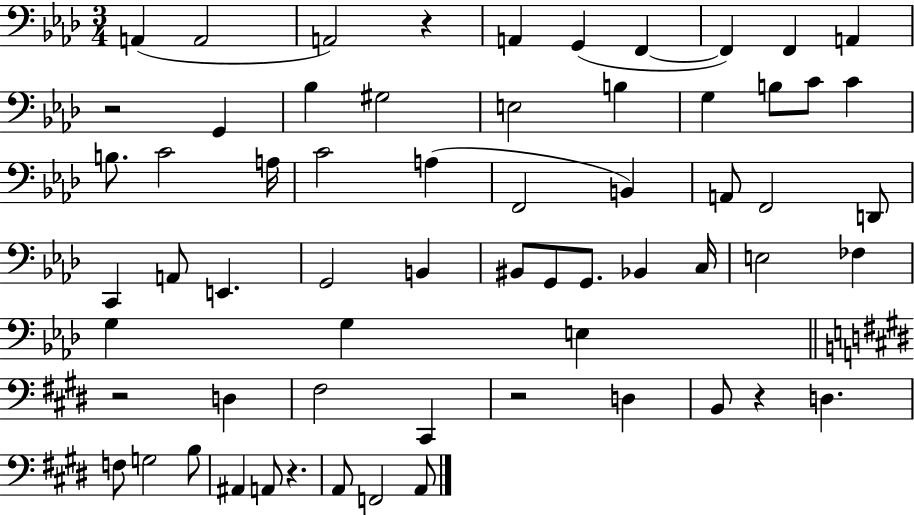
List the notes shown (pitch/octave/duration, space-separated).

A2/q A2/h A2/h R/q A2/q G2/q F2/q F2/q F2/q A2/q R/h G2/q Bb3/q G#3/h E3/h B3/q G3/q B3/e C4/e C4/q B3/e. C4/h A3/s C4/h A3/q F2/h B2/q A2/e F2/h D2/e C2/q A2/e E2/q. G2/h B2/q B#2/e G2/e G2/e. Bb2/q C3/s E3/h Fb3/q G3/q G3/q E3/q R/h D3/q F#3/h C#2/q R/h D3/q B2/e R/q D3/q. F3/e G3/h B3/e A#2/q A2/e R/q. A2/e F2/h A2/e